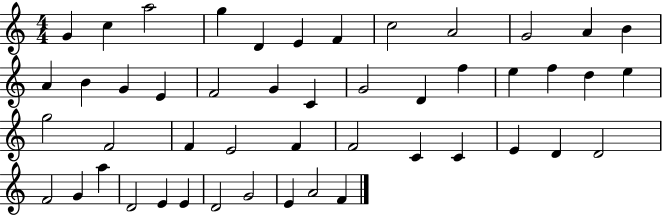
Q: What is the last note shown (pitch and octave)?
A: F4